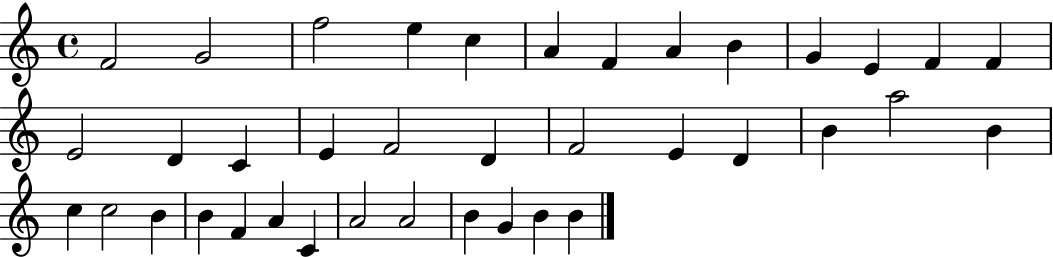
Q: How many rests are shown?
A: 0